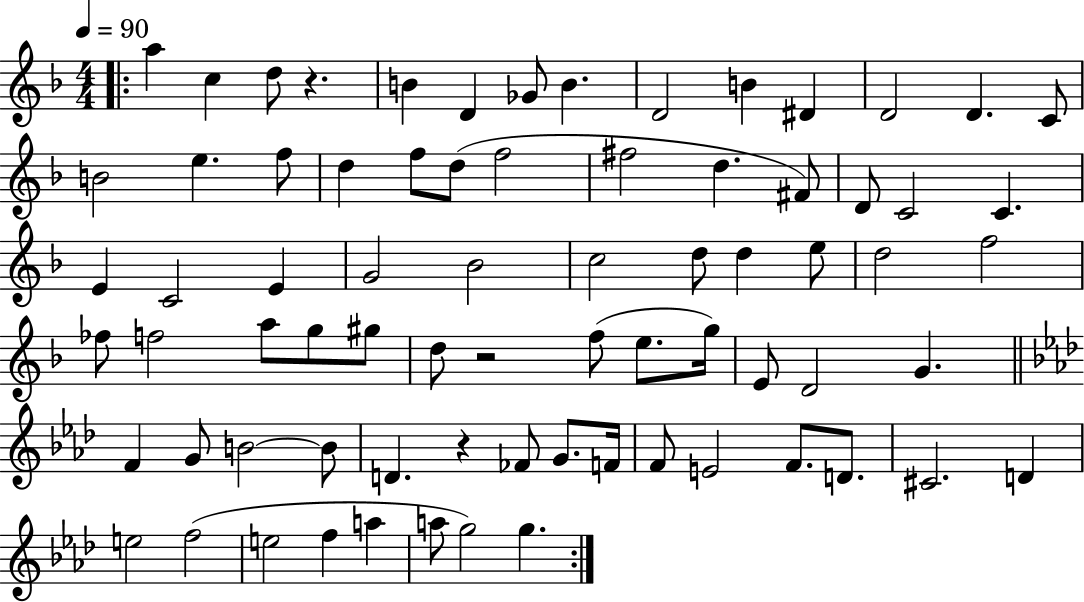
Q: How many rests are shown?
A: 3